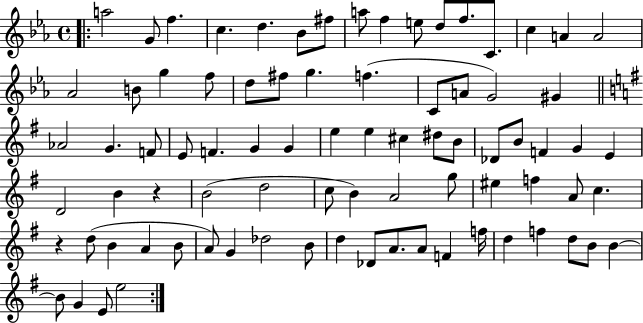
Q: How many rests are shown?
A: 2